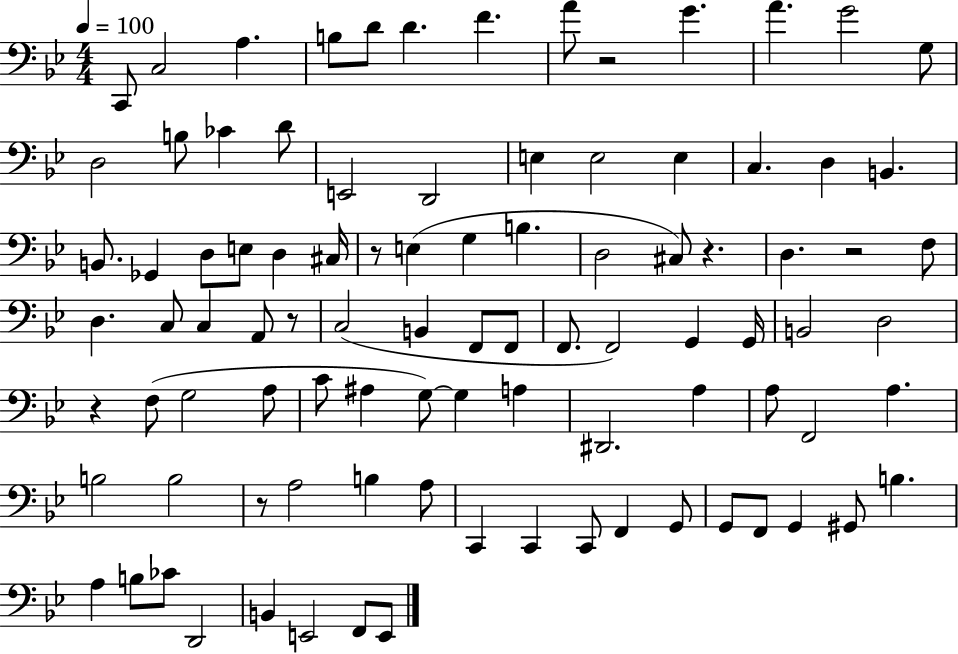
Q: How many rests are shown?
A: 7